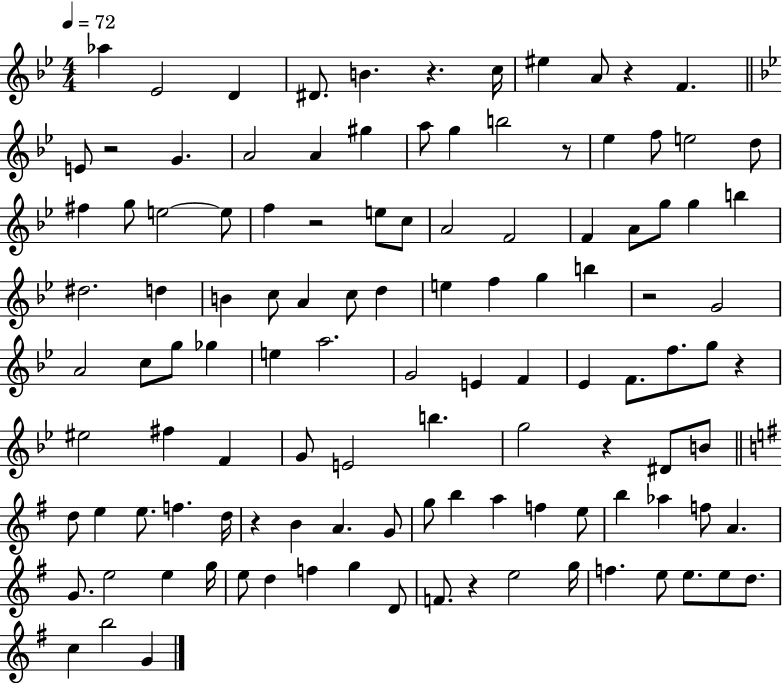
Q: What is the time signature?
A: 4/4